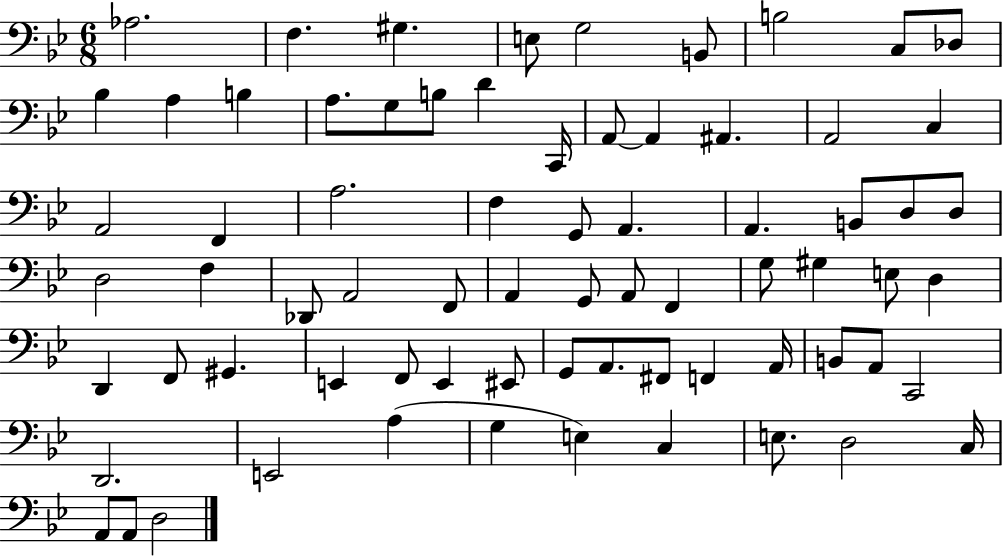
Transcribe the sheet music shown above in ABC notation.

X:1
T:
M:6/8
L:1/8
K:Bb clef=bass
_A,6 | F,3 ^G,3 | =E, G,4 =B,, | =B,4 C, _D, |
B,2 A,2 =B,2 | A,3/2 G, =B, D2 C,,/2 | A,,- A,,2 ^A,,3 | A,,4 C,2 |
A,,4 F,,2 | A,6 | F,2 G,, A,,3 | A,,3 =B,, D, D, |
D,4 F,2 | _D,, A,,4 F,, | A,,2 G,, A,, F,,2 | G, ^G,2 =E, D,2 |
D,,2 F,, ^G,,3 | =E,,2 F,, =E,,2 ^E,, | G,, A,,3/2 ^F,, =F,,2 A,,/2 | =B,, A,, C,,4 |
D,,6 | =E,,4 (A,2 | G,2 =E,2) C,2 | =E,3/2 D,4 C,/2 |
A,, A,, D,4 |]